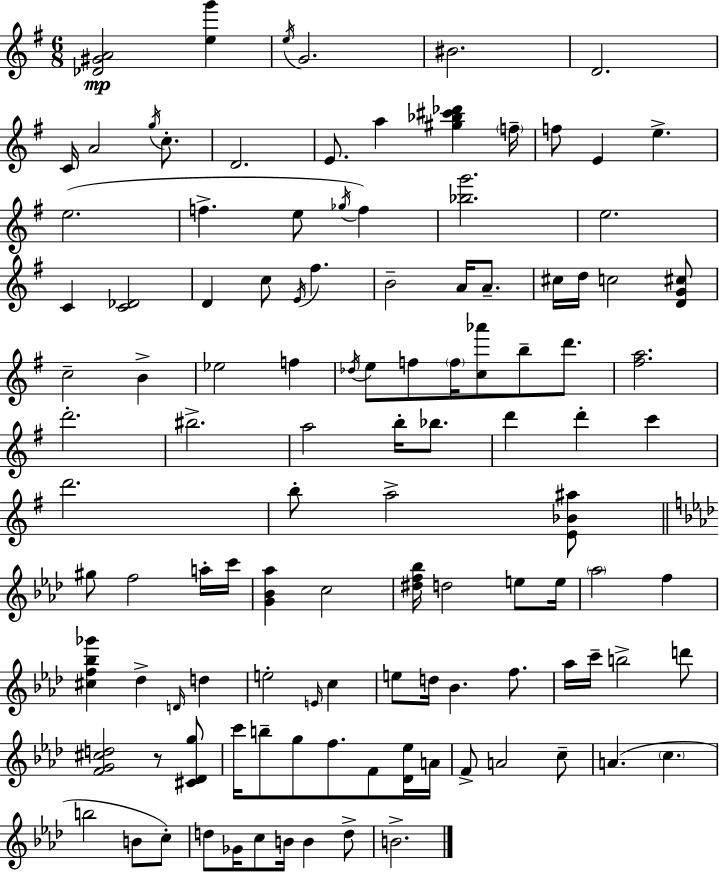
[Db4,G#4,A4]/h [E5,G6]/q {E5/s} G4/h. B#4/h. D4/h. C4/s A4/h {G5/s} C5/e. D4/h. E4/e. A5/q [G#5,Bb5,C#6,Db6]/q F5/s F5/e E4/q E5/q. E5/h. F5/q. E5/e {Gb5/s} F5/q [Bb5,G6]/h. E5/h. C4/q [C4,Db4]/h D4/q C5/e {E4/s} F#5/q. B4/h A4/s A4/e. C#5/s D5/s C5/h [D4,G4,C#5]/e C5/h B4/q Eb5/h F5/q {Db5/s} E5/e F5/e F5/s [C5,Ab6]/e B5/e D6/e. [F#5,A5]/h. D6/h. B#5/h. A5/h B5/s Bb5/e. D6/q D6/q C6/q D6/h. B5/e A5/h [E4,Bb4,A#5]/e G#5/e F5/h A5/s C6/s [G4,Bb4,Ab5]/q C5/h [D#5,F5,Bb5]/s D5/h E5/e E5/s Ab5/h F5/q [C#5,F5,Bb5,Gb6]/q Db5/q {D4/s} D5/q E5/h {E4/s} C5/q E5/e D5/s Bb4/q. F5/e. Ab5/s C6/s B5/h D6/e [F4,G4,C#5,D5]/h R/e [C#4,Db4,G5]/e C6/s B5/e G5/e F5/e. F4/e [Db4,Eb5]/s A4/s F4/e A4/h C5/e A4/q. C5/q. B5/h B4/e C5/e D5/e Gb4/s C5/e B4/s B4/q D5/e B4/h.